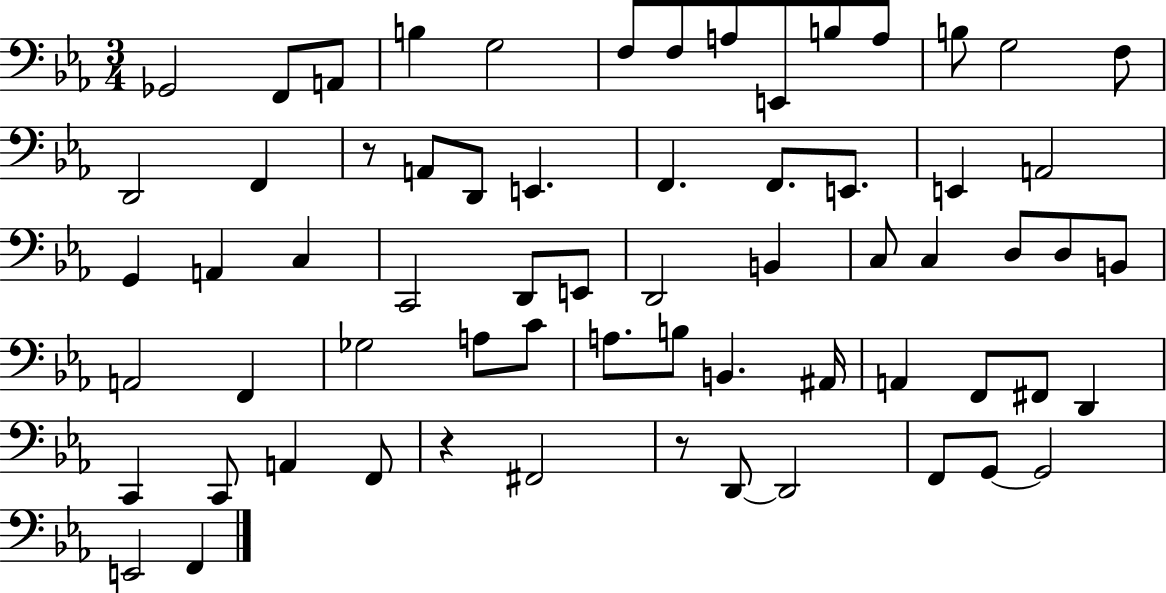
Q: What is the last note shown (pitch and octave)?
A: F2